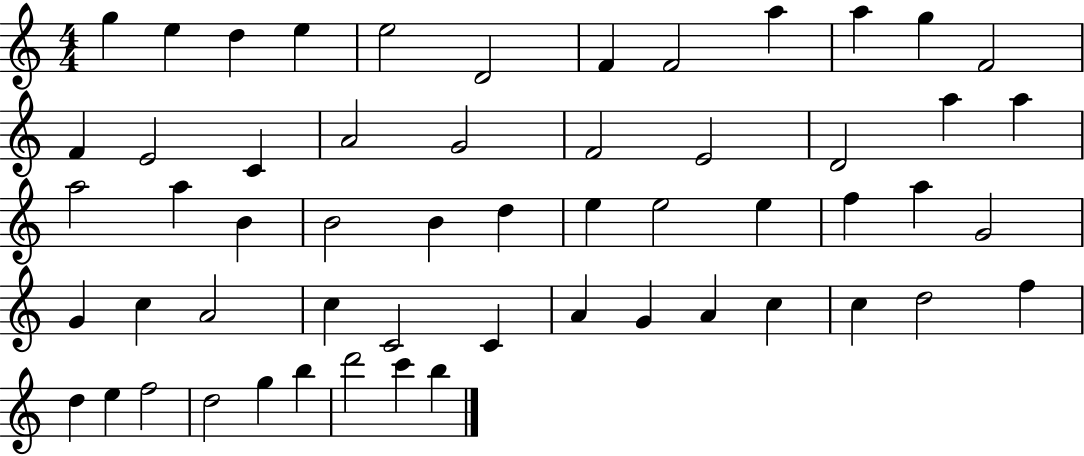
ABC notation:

X:1
T:
M:4/4
L:1/8
K:C
g2 e2 d2 e2 | e4 D4 | F2 F4 a2 | a2 g2 F4 |
F2 E4 C2 | A4 G4 | F4 E4 | D4 a2 a2 |
a4 a2 B2 | B4 B2 d2 | e2 e4 e2 | f2 a2 G4 |
G2 c2 A4 | c2 C4 C2 | A2 G2 A2 c2 | c2 d4 f2 |
d2 e2 f4 | d4 g2 b2 | d'4 c'2 b2 |]